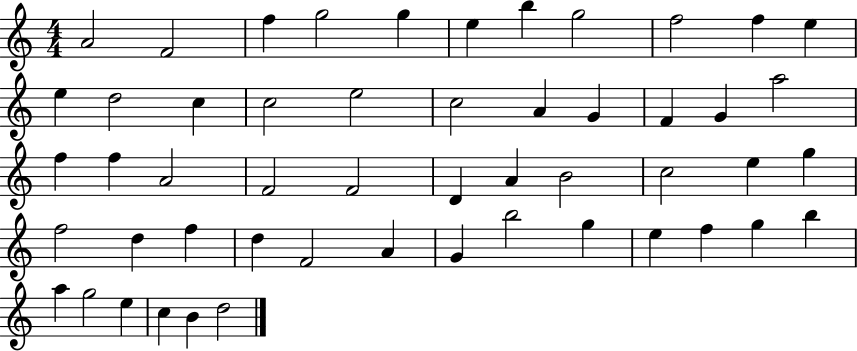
X:1
T:
M:4/4
L:1/8
K:C
A4 F4 | f2 g4 g2 | e2 b2 g4 | f4 f2 e2 |
e2 d4 c2 | c4 e4 | c4 A2 G2 | F2 G2 a4 |
f2 f2 A4 | F4 F4 | D2 A2 B4 | c4 e2 g2 |
f4 d2 f2 | d2 F4 A2 | G2 b4 g2 | e2 f2 g2 b2 |
a2 g4 e2 | c2 B2 d4 |]